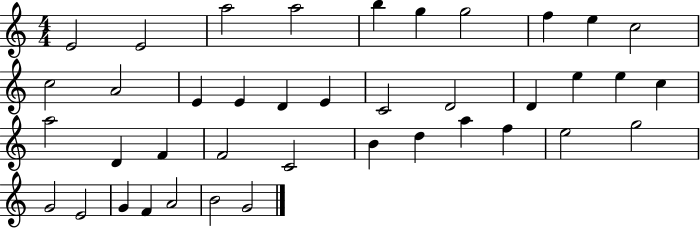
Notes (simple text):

E4/h E4/h A5/h A5/h B5/q G5/q G5/h F5/q E5/q C5/h C5/h A4/h E4/q E4/q D4/q E4/q C4/h D4/h D4/q E5/q E5/q C5/q A5/h D4/q F4/q F4/h C4/h B4/q D5/q A5/q F5/q E5/h G5/h G4/h E4/h G4/q F4/q A4/h B4/h G4/h